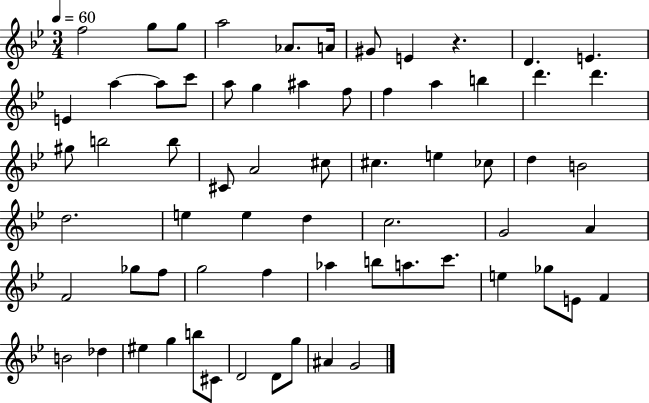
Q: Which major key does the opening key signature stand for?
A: Bb major